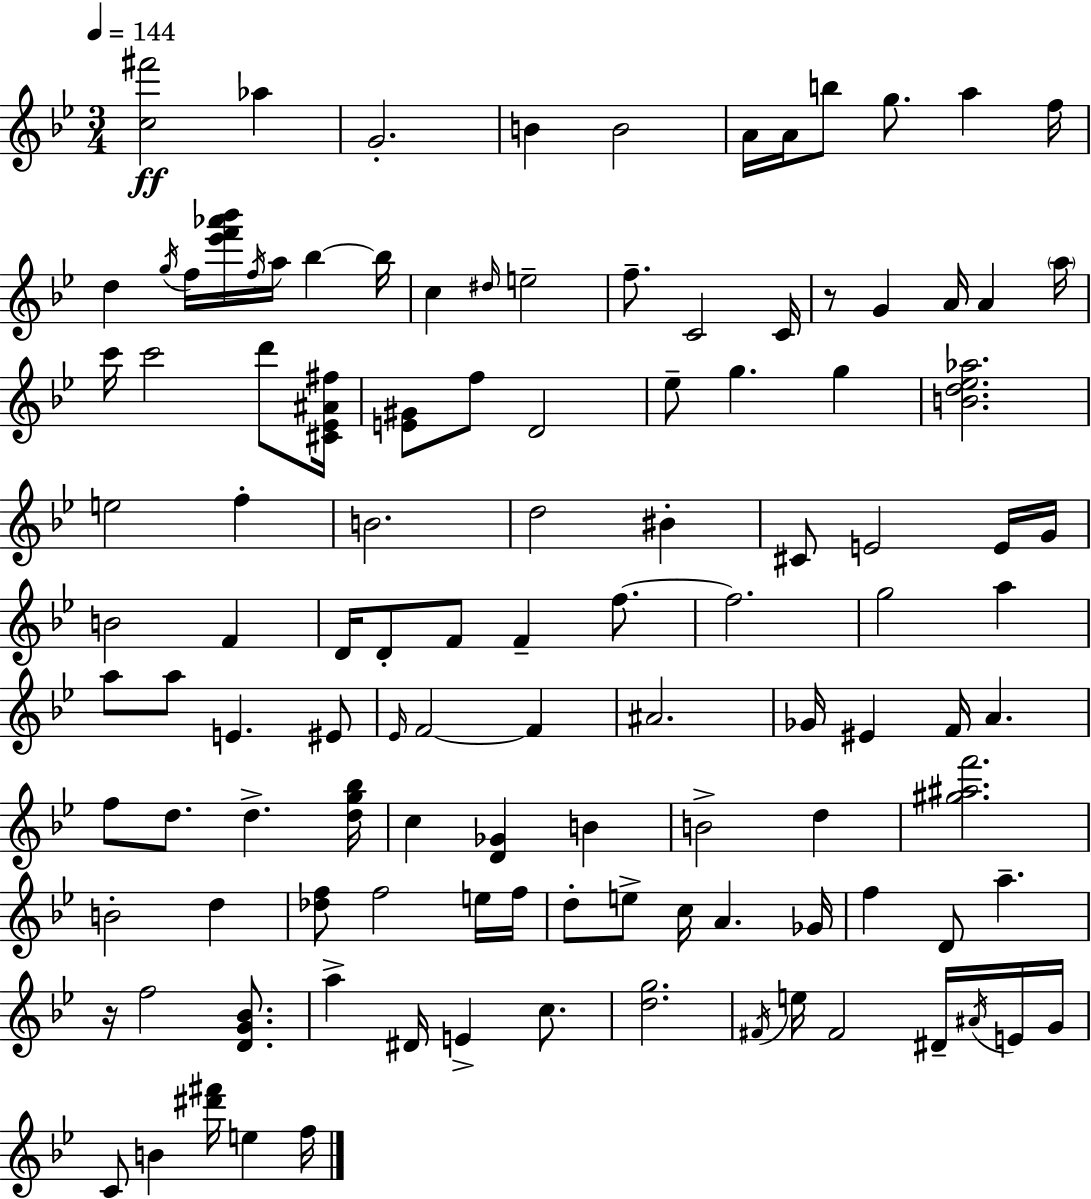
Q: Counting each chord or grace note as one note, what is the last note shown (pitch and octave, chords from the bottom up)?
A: F5